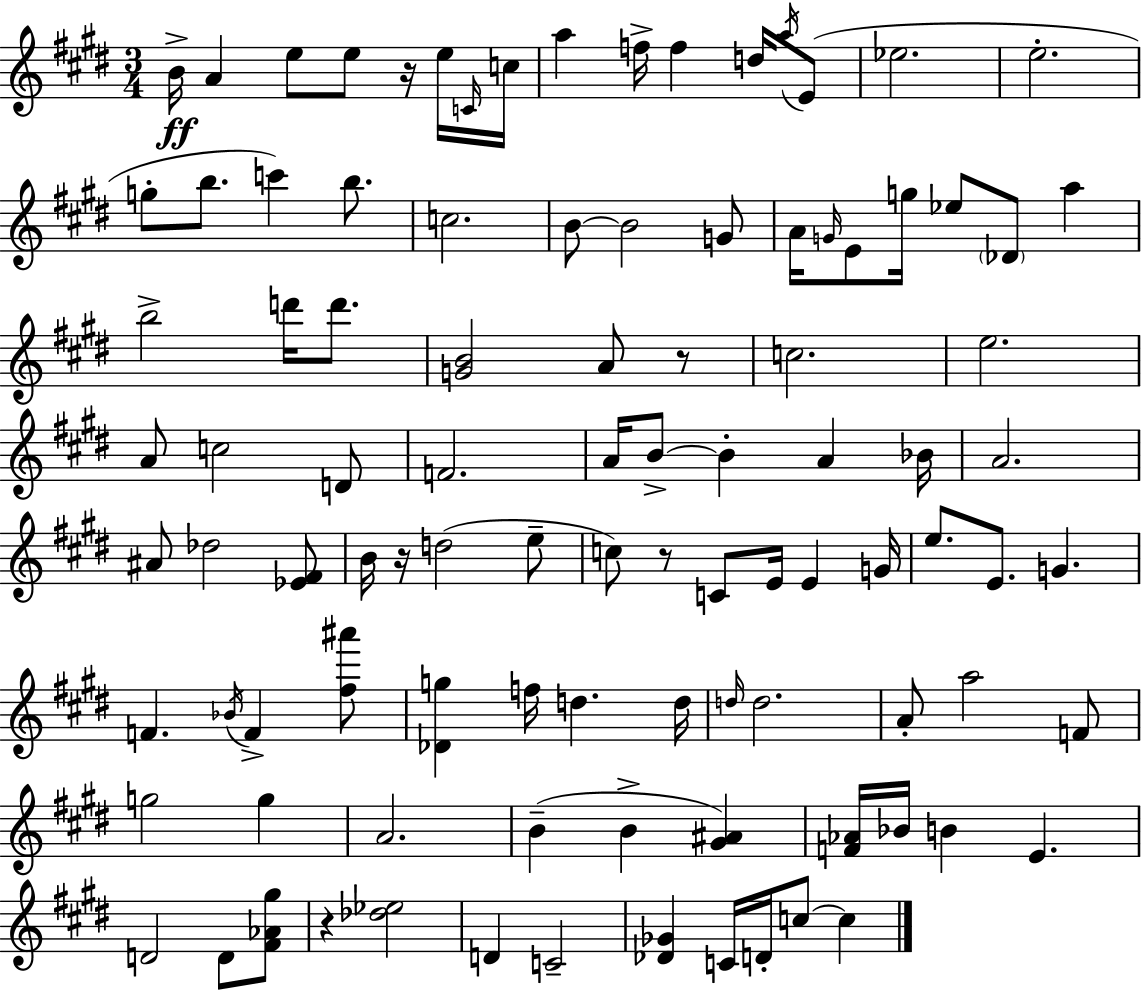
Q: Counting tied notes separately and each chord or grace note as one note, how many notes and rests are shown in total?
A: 100